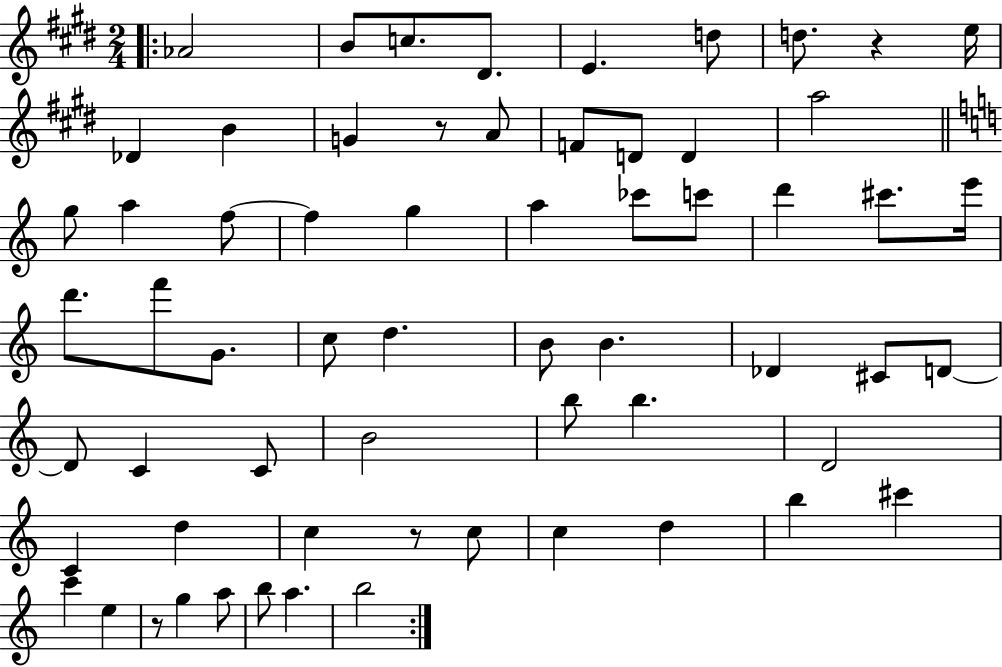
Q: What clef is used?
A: treble